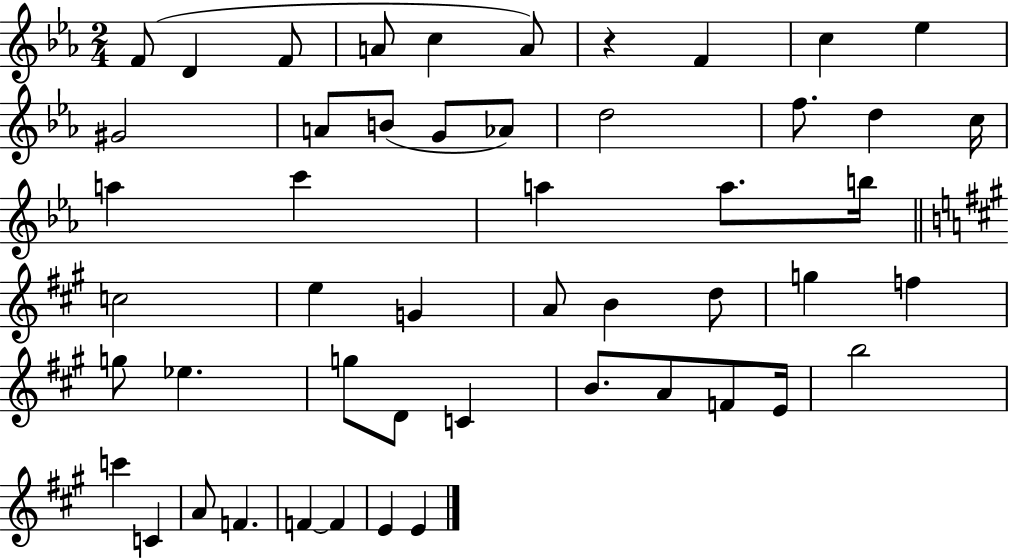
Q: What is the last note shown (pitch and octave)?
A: E4